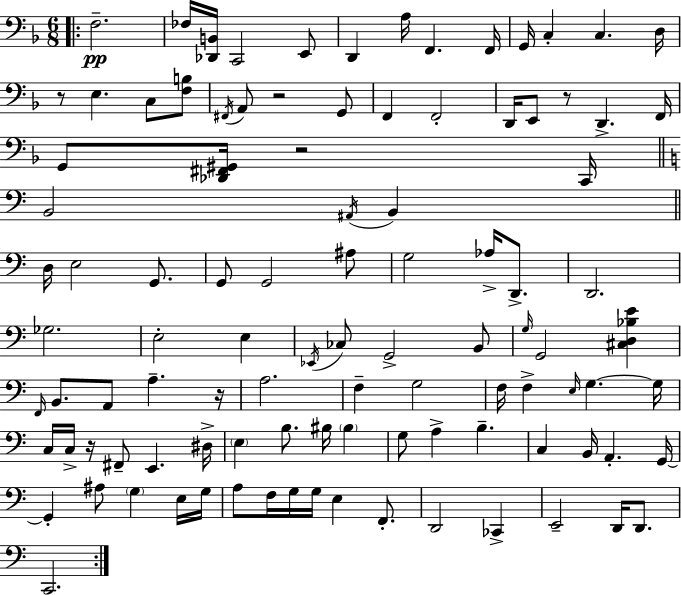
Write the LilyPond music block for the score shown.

{
  \clef bass
  \numericTimeSignature
  \time 6/8
  \key f \major
  \repeat volta 2 { \bar ".|:" f2.--\pp | fes16 <des, b,>16 c,2 e,8 | d,4 a16 f,4. f,16 | g,16 c4-. c4. d16 | \break r8 e4. c8 <f b>8 | \acciaccatura { fis,16 } a,8 r2 g,8 | f,4 f,2-. | d,16 e,8 r8 d,4.-> f,16 | \break g,8 <des, fis, gis,>16 r2 c,16 | \bar "||" \break \key a \minor b,2 \acciaccatura { ais,16 } b,4 | \bar "||" \break \key a \minor d16 e2 g,8. | g,8 g,2 ais8 | g2 aes16-> d,8.-> | d,2. | \break ges2. | e2-. e4 | \acciaccatura { ees,16 } ces8 g,2-> b,8 | \grace { g16 } g,2 <cis d bes e'>4 | \break \grace { f,16 } b,8. a,8 a4.-- r16 | a2. | f4-- g2 | f16 f4-> \grace { e16 } g4.~ g16 | \break c16 c16-> r16 fis,8-- e,4. dis16-> | \parenthesize e4 b8. bis16 \parenthesize bis4 | g8 a4-> b4.-- | c4 b,16 a,4.-. g,16~ | \break g,4-. ais8 \parenthesize g4 e16 g16 | a8 f16 g16 g16 e4 f,8.-. | d,2 ces,4-> | e,2-- d,16 d,8. | \break c,2. | }
}